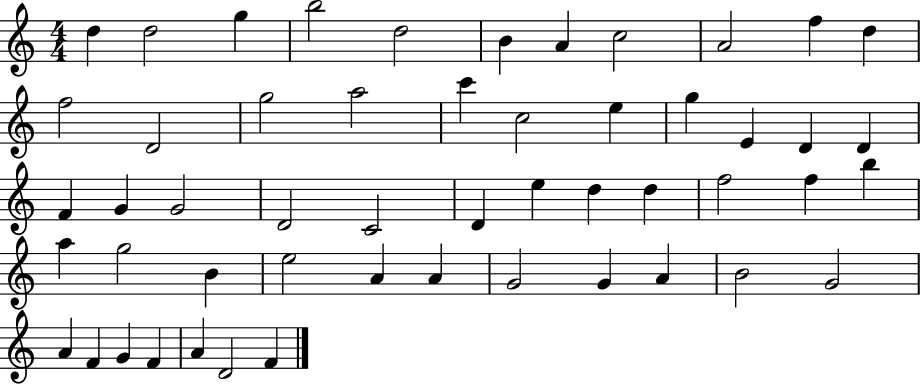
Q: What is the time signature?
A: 4/4